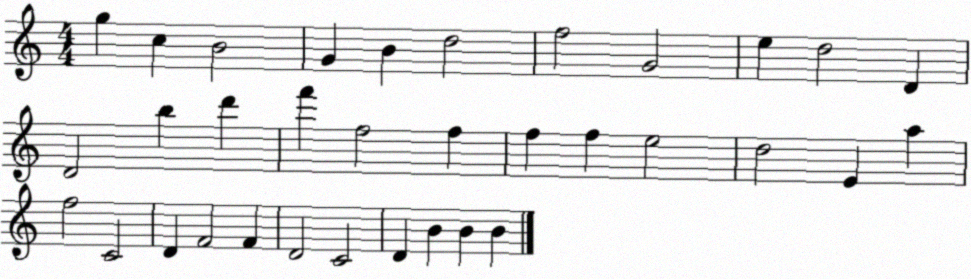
X:1
T:
M:4/4
L:1/8
K:C
g2 c2 B4 | G2 B2 d4 | f4 G4 | e2 d4 D2 |
D4 b2 d'2 | f'2 f4 f2 | f2 f2 e4 | d4 E2 a2 |
f4 C4 | D2 F4 F2 | D4 C4 | D2 B2 B2 B2 |]